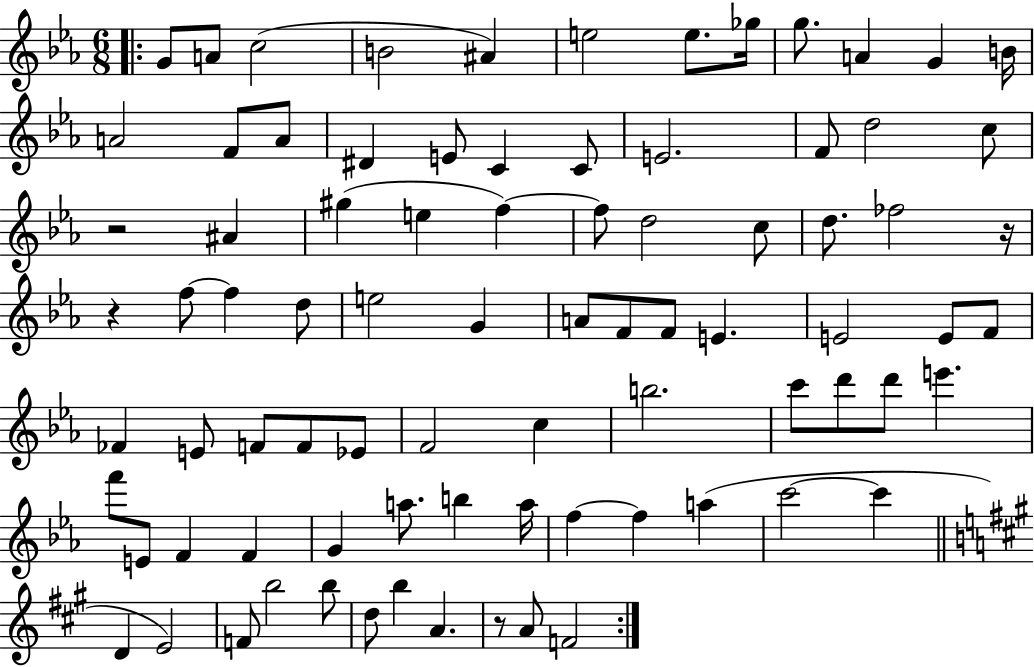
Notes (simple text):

G4/e A4/e C5/h B4/h A#4/q E5/h E5/e. Gb5/s G5/e. A4/q G4/q B4/s A4/h F4/e A4/e D#4/q E4/e C4/q C4/e E4/h. F4/e D5/h C5/e R/h A#4/q G#5/q E5/q F5/q F5/e D5/h C5/e D5/e. Fb5/h R/s R/q F5/e F5/q D5/e E5/h G4/q A4/e F4/e F4/e E4/q. E4/h E4/e F4/e Fb4/q E4/e F4/e F4/e Eb4/e F4/h C5/q B5/h. C6/e D6/e D6/e E6/q. F6/e E4/e F4/q F4/q G4/q A5/e. B5/q A5/s F5/q F5/q A5/q C6/h C6/q D4/q E4/h F4/e B5/h B5/e D5/e B5/q A4/q. R/e A4/e F4/h